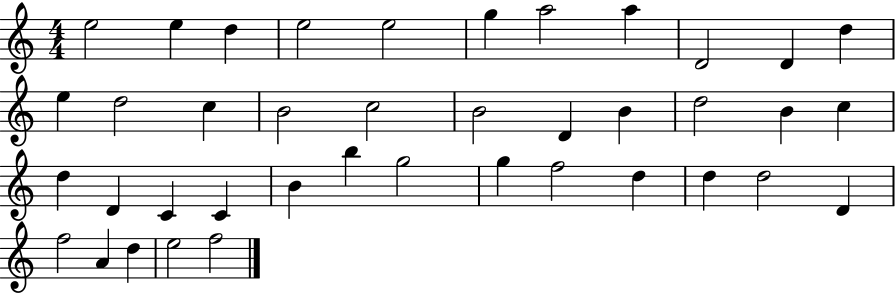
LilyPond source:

{
  \clef treble
  \numericTimeSignature
  \time 4/4
  \key c \major
  e''2 e''4 d''4 | e''2 e''2 | g''4 a''2 a''4 | d'2 d'4 d''4 | \break e''4 d''2 c''4 | b'2 c''2 | b'2 d'4 b'4 | d''2 b'4 c''4 | \break d''4 d'4 c'4 c'4 | b'4 b''4 g''2 | g''4 f''2 d''4 | d''4 d''2 d'4 | \break f''2 a'4 d''4 | e''2 f''2 | \bar "|."
}